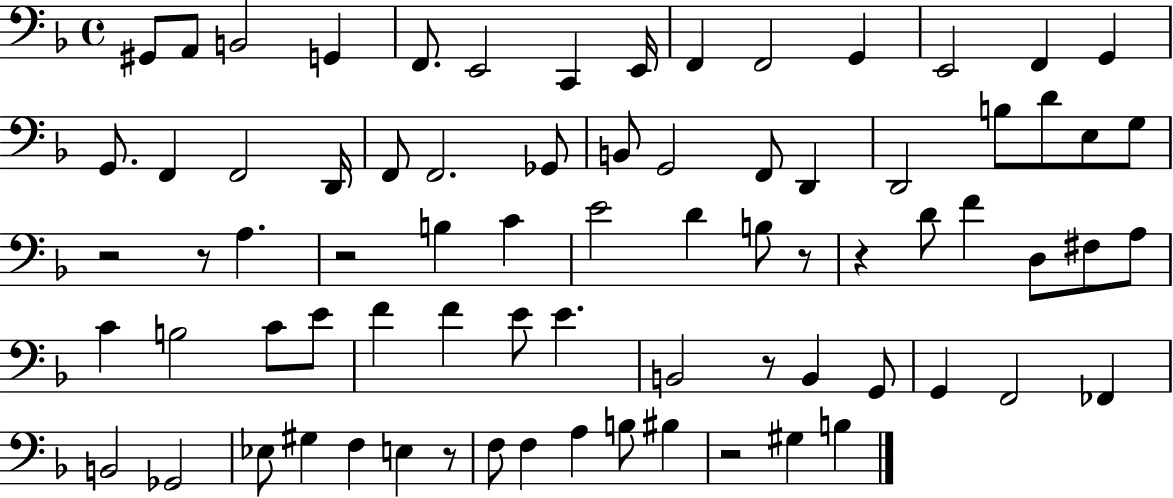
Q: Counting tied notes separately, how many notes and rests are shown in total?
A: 76